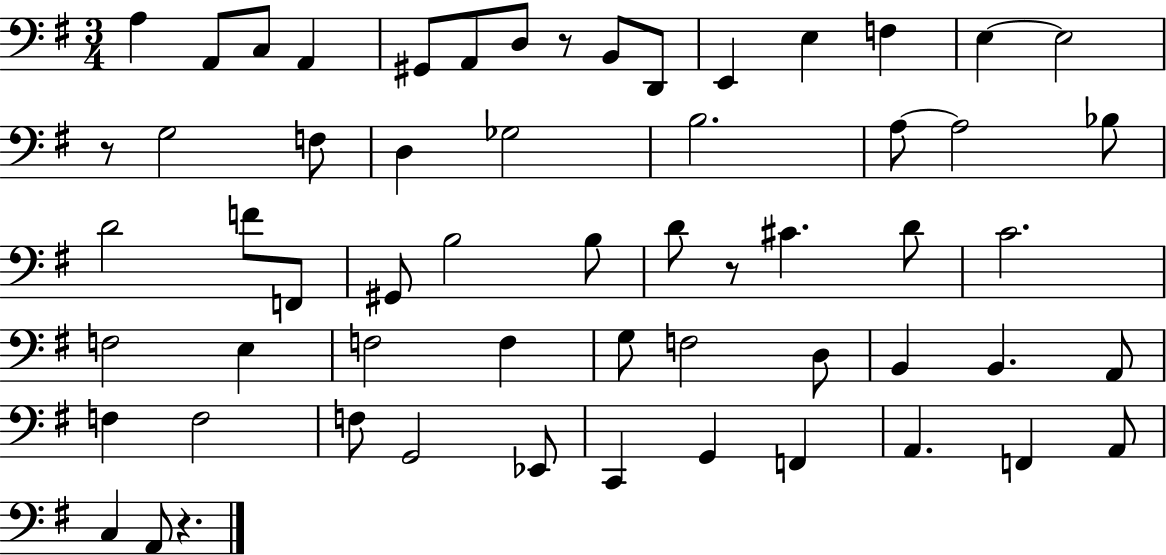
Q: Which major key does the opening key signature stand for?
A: G major